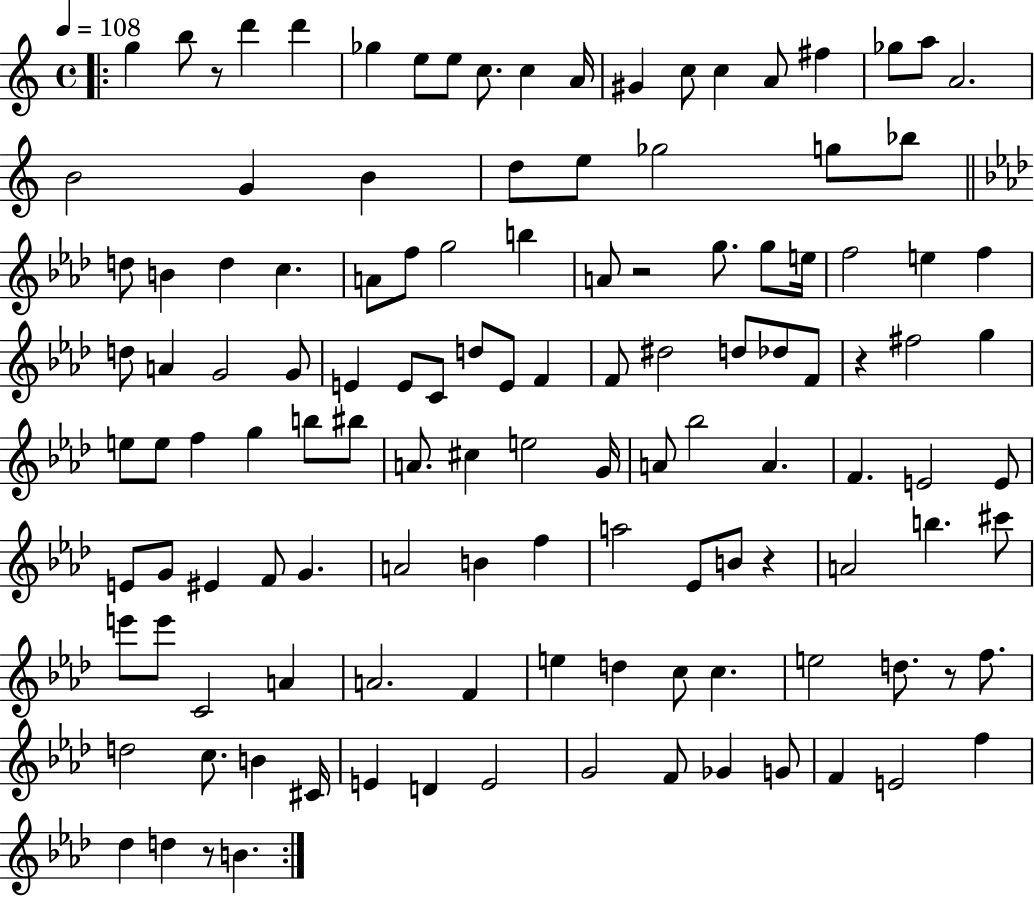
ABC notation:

X:1
T:
M:C
L:1/8
Q:1/4=108
K:C
|: g2 b z d'2 d'2 | _g2 e e c3/2 c2 A/2 | ^G2 c c2 A ^f2 | _g a A6 |
B4 G2 B2 | d e _g4 =g _b ||
K:Fm
=d =B2 =d2 c3 | =A f g4 =b2 | =A z4 g3/2 g =e/2 | f4 =e2 f2 |
=d =A2 G4 G | =E2 =E C =d =E F2 | F ^d4 =d _d F | z2 ^f4 g2 |
=e =e f2 g2 =b ^b | =A3/2 ^c2 =e4 G/2 | =A b4 =A3 | F3 =E4 =E |
=E G ^E2 F G3 | =A4 =B2 f2 | =a4 E =B z2 | =A4 =b3 ^c' |
=e' =e' C4 =A2 | =A6 F2 | =e2 =d2 c c3 | =e4 =d3/2 z f3/2 |
=d4 c3/2 =B2 ^C/2 | =E2 =D2 =E4 | G4 F _G2 =G | F2 =E4 f2 |
d2 =d2 z =B3 :|